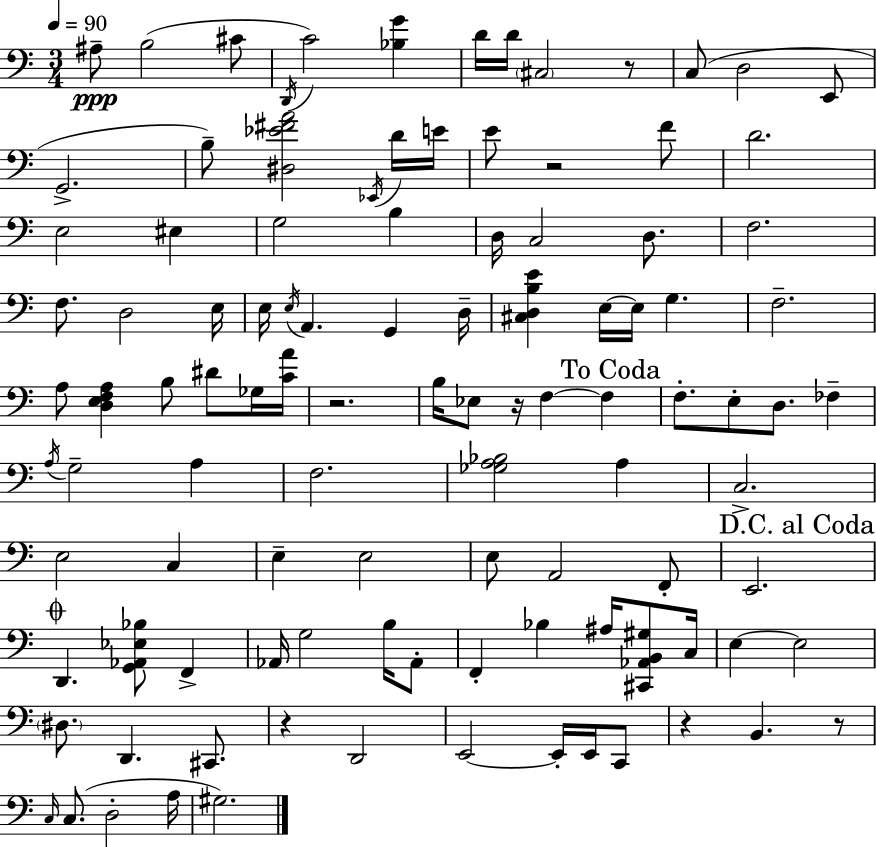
A#3/e B3/h C#4/e {D2/s} C4/h [Bb3,G4]/q D4/s D4/s C#3/h R/e C3/e D3/h E2/e G2/h. B3/e [D#3,Eb4,F#4,A4]/h {Eb2/s} D4/s E4/s E4/e R/h F4/e D4/h. E3/h E#3/q G3/h B3/q D3/s C3/h D3/e. F3/h. F3/e. D3/h E3/s E3/s {E3/s} A2/q. G2/q D3/s [C#3,D3,B3,E4]/q E3/s E3/s G3/q. F3/h. A3/e [D3,E3,F3,A3]/q B3/e D#4/e Gb3/s [C4,A4]/s R/h. B3/s Eb3/e R/s F3/q F3/q F3/e. E3/e D3/e. Fb3/q {A3/s} G3/h A3/q F3/h. [Gb3,A3,Bb3]/h A3/q C3/h. E3/h C3/q E3/q E3/h E3/e A2/h F2/e E2/h. D2/q. [G2,Ab2,Eb3,Bb3]/e F2/q Ab2/s G3/h B3/s Ab2/e F2/q Bb3/q A#3/s [C#2,Ab2,B2,G#3]/e C3/s E3/q E3/h D#3/e. D2/q. C#2/e. R/q D2/h E2/h E2/s E2/s C2/e R/q B2/q. R/e {C3/s} C3/e. D3/h A3/s G#3/h.